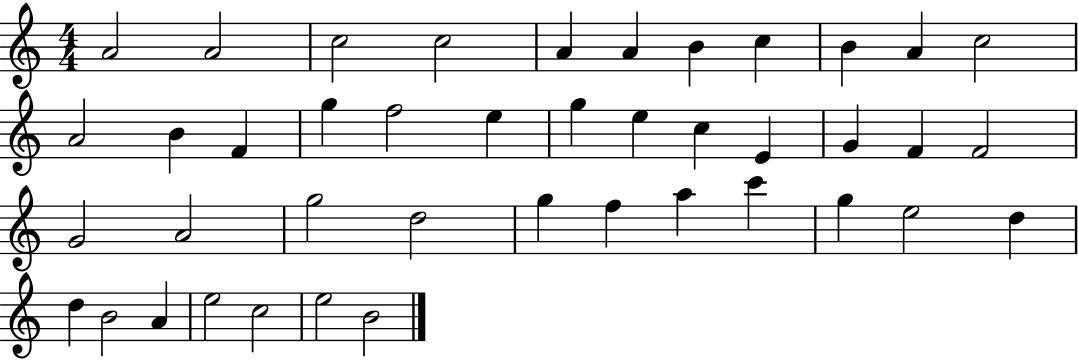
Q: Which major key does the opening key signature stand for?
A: C major